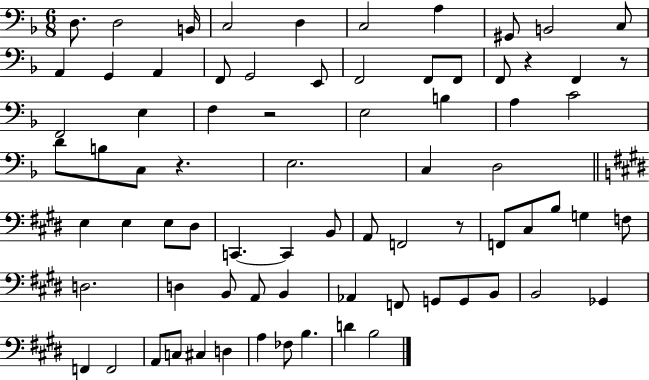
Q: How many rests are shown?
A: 5